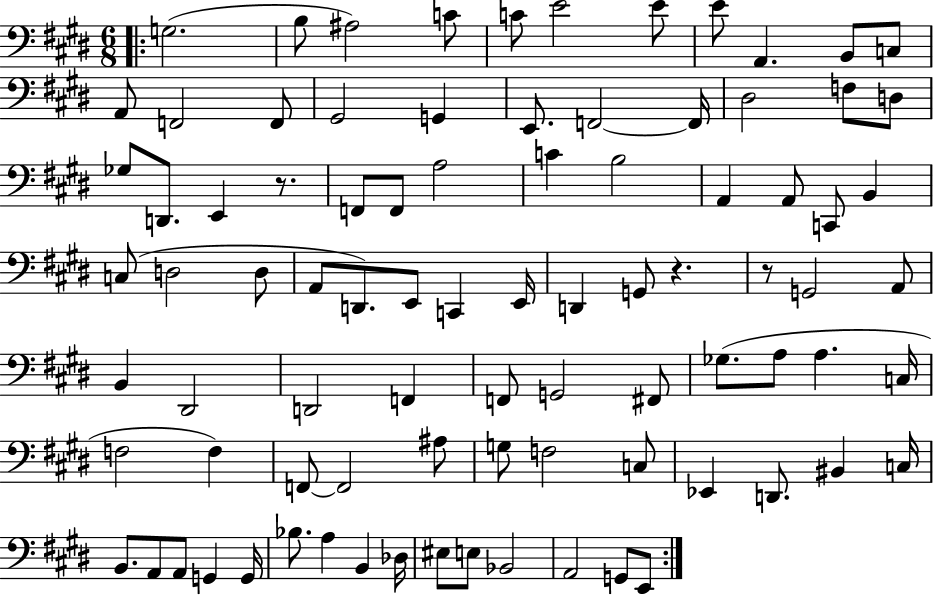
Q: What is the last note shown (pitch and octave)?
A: E2